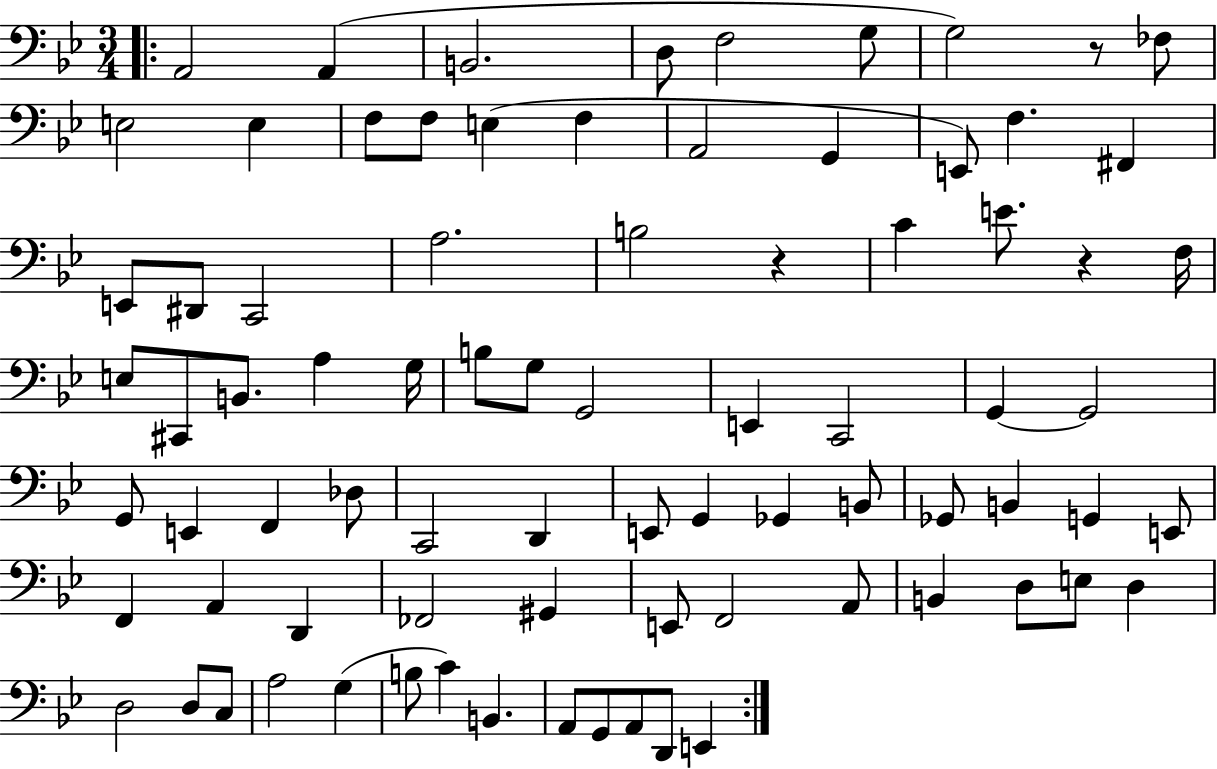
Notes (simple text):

A2/h A2/q B2/h. D3/e F3/h G3/e G3/h R/e Fb3/e E3/h E3/q F3/e F3/e E3/q F3/q A2/h G2/q E2/e F3/q. F#2/q E2/e D#2/e C2/h A3/h. B3/h R/q C4/q E4/e. R/q F3/s E3/e C#2/e B2/e. A3/q G3/s B3/e G3/e G2/h E2/q C2/h G2/q G2/h G2/e E2/q F2/q Db3/e C2/h D2/q E2/e G2/q Gb2/q B2/e Gb2/e B2/q G2/q E2/e F2/q A2/q D2/q Fb2/h G#2/q E2/e F2/h A2/e B2/q D3/e E3/e D3/q D3/h D3/e C3/e A3/h G3/q B3/e C4/q B2/q. A2/e G2/e A2/e D2/e E2/q